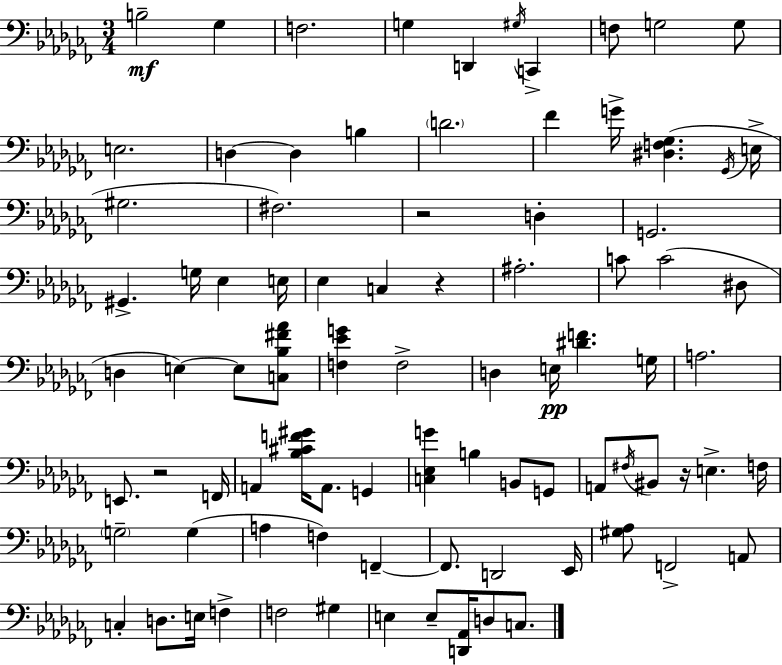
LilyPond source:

{
  \clef bass
  \numericTimeSignature
  \time 3/4
  \key aes \minor
  b2--\mf ges4 | f2. | g4 d,4 \acciaccatura { gis16 } c,4-> | f8 g2 g8 | \break e2. | d4~ d4 b4 | \parenthesize d'2. | fes'4 g'16-> <dis f ges>4.( \acciaccatura { ges,16 } e16-> | \break gis2. | fis2.) | r2 d4-. | g,2. | \break gis,4.-> g16 ees4 e16 | ees4 c4 r4 | ais2.-. | c'8 c'2( dis8 | \break d4 e4~) e8 <c bes fis' aes'>8 | <f ees' g'>4 f2-> | d4 e16\pp <dis' f'>4. g16 | a2. | \break e,8. r2 f,16 | a,4 <bes cis' f' gis'>16 a,8. g,4 | <c ees g'>4 b4 b,8 g,8 | a,8 \acciaccatura { fis16 } bis,8 r16 e4.-> f16 | \break \parenthesize g2-- g4( | a4 f4) f,4--~ | f,8. d,2 ees,16 | <gis aes>8 f,2-> a,8 | \break c4-. d8. e16 f4-> | f2 gis4 | e4 e8-- <d, aes,>16 d8 c8. | \bar "|."
}